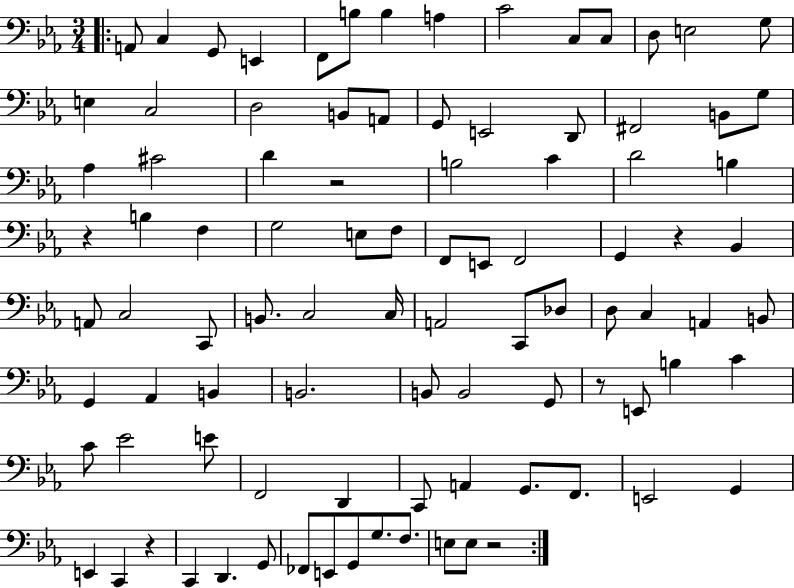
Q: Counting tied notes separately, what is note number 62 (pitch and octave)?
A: G2